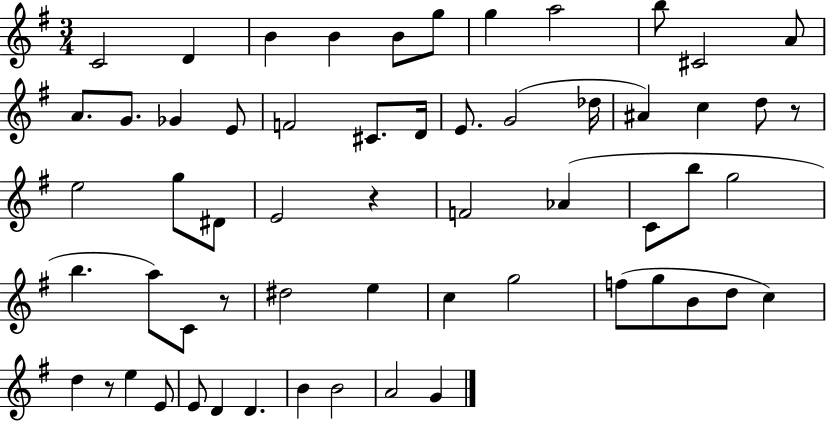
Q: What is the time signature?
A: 3/4